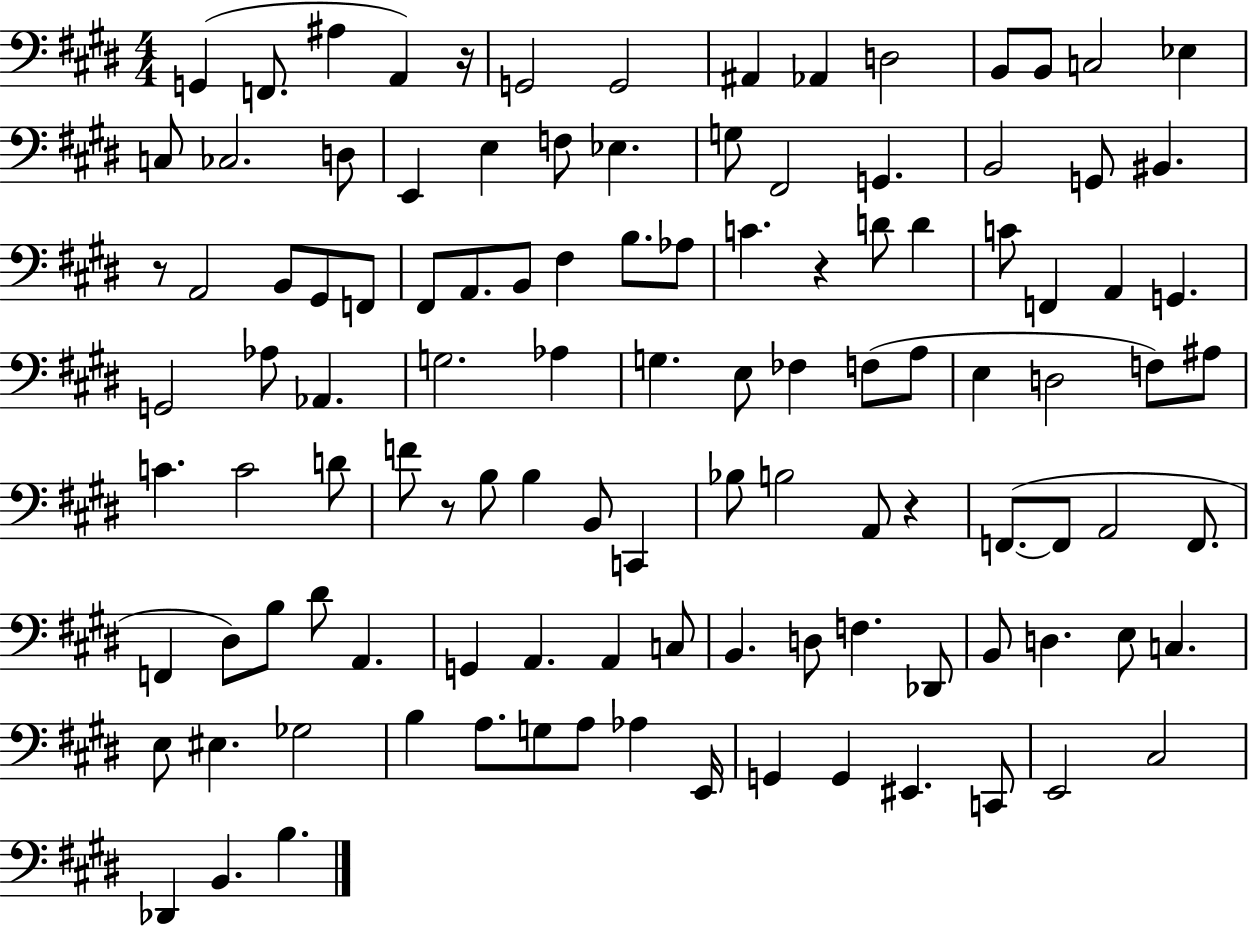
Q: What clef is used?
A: bass